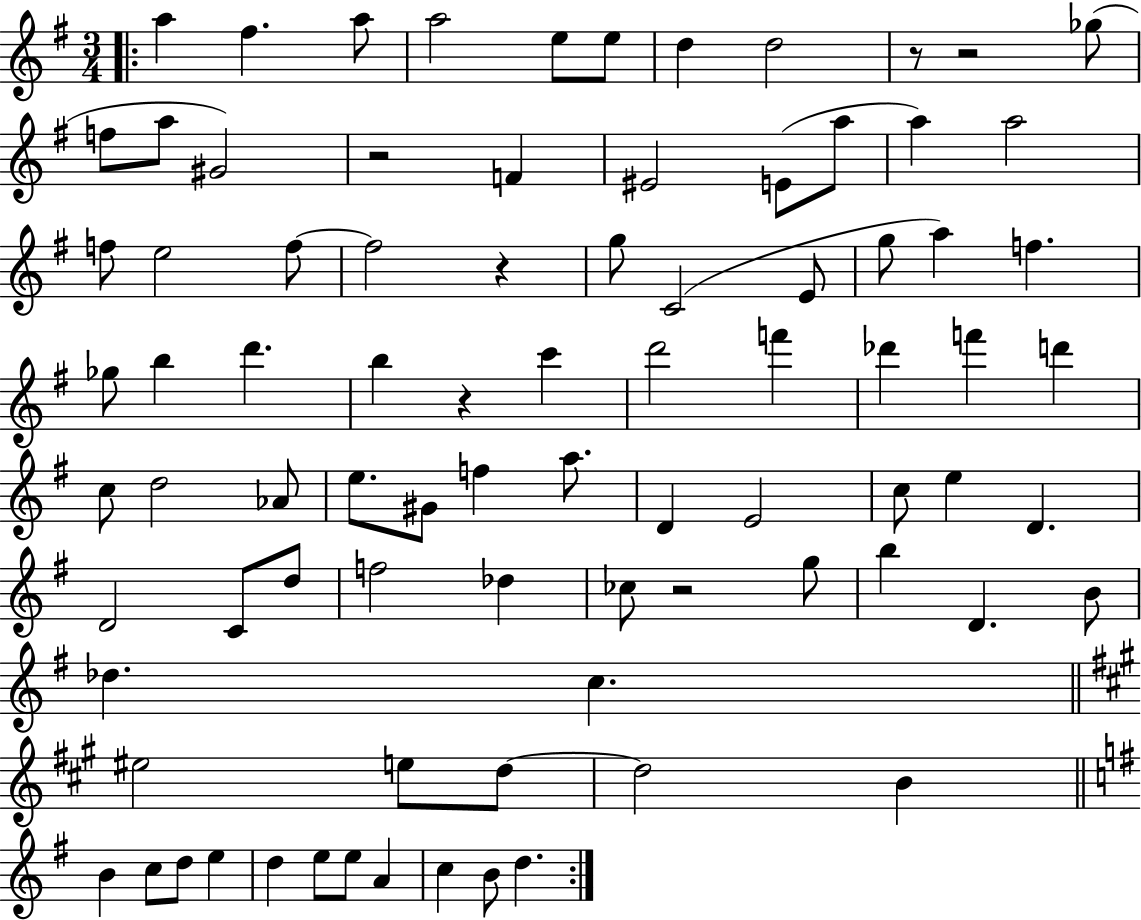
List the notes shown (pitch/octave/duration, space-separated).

A5/q F#5/q. A5/e A5/h E5/e E5/e D5/q D5/h R/e R/h Gb5/e F5/e A5/e G#4/h R/h F4/q E#4/h E4/e A5/e A5/q A5/h F5/e E5/h F5/e F5/h R/q G5/e C4/h E4/e G5/e A5/q F5/q. Gb5/e B5/q D6/q. B5/q R/q C6/q D6/h F6/q Db6/q F6/q D6/q C5/e D5/h Ab4/e E5/e. G#4/e F5/q A5/e. D4/q E4/h C5/e E5/q D4/q. D4/h C4/e D5/e F5/h Db5/q Cb5/e R/h G5/e B5/q D4/q. B4/e Db5/q. C5/q. E#5/h E5/e D5/e D5/h B4/q B4/q C5/e D5/e E5/q D5/q E5/e E5/e A4/q C5/q B4/e D5/q.